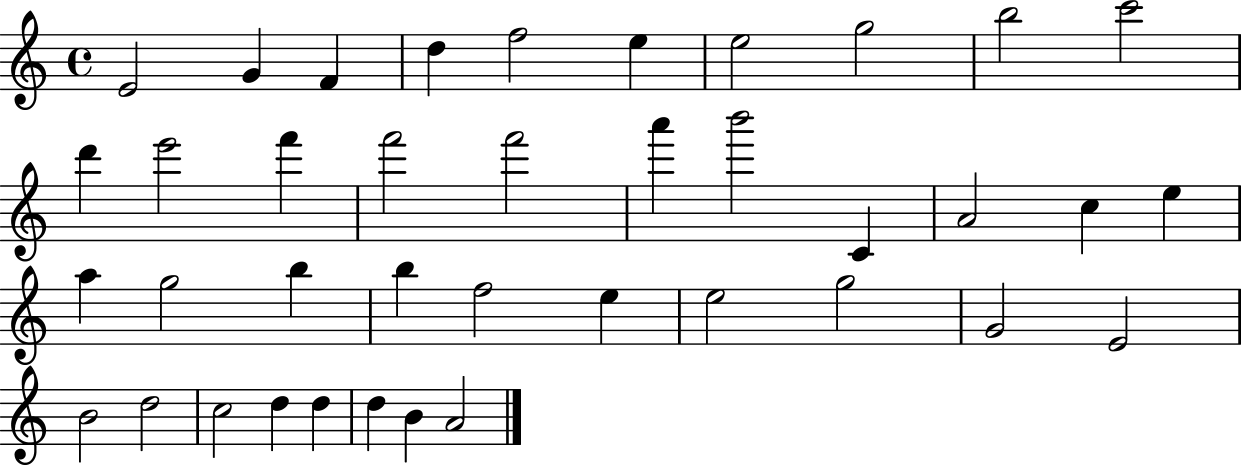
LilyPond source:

{
  \clef treble
  \time 4/4
  \defaultTimeSignature
  \key c \major
  e'2 g'4 f'4 | d''4 f''2 e''4 | e''2 g''2 | b''2 c'''2 | \break d'''4 e'''2 f'''4 | f'''2 f'''2 | a'''4 b'''2 c'4 | a'2 c''4 e''4 | \break a''4 g''2 b''4 | b''4 f''2 e''4 | e''2 g''2 | g'2 e'2 | \break b'2 d''2 | c''2 d''4 d''4 | d''4 b'4 a'2 | \bar "|."
}